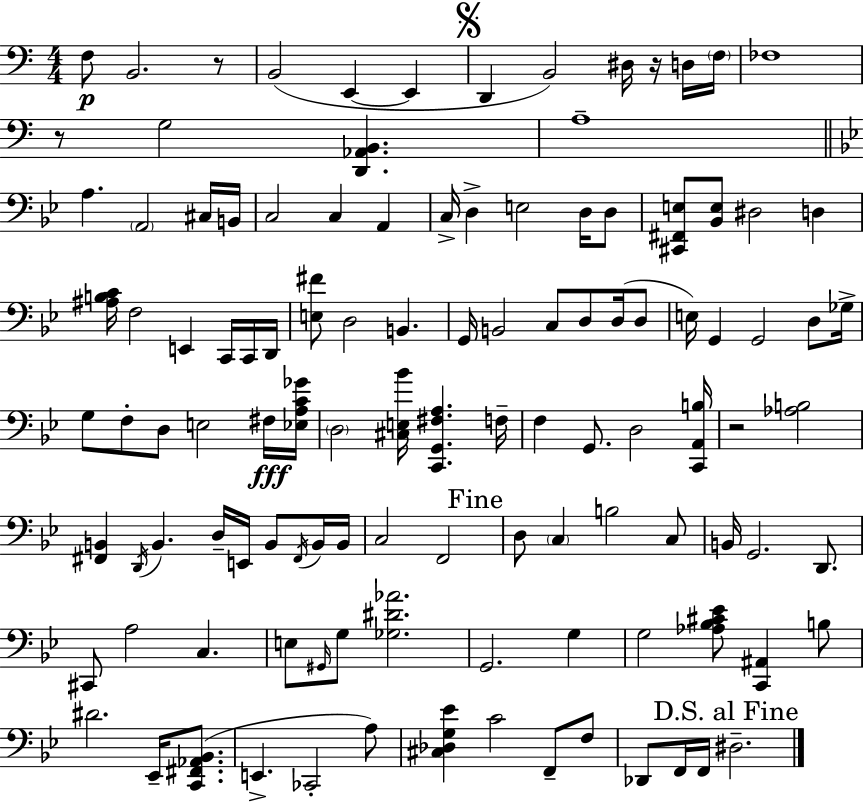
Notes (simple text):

F3/e B2/h. R/e B2/h E2/q E2/q D2/q B2/h D#3/s R/s D3/s F3/s Fb3/w R/e G3/h [D2,Ab2,B2]/q. A3/w A3/q. A2/h C#3/s B2/s C3/h C3/q A2/q C3/s D3/q E3/h D3/s D3/e [C#2,F#2,E3]/e [Bb2,E3]/e D#3/h D3/q [A#3,B3,C4]/s F3/h E2/q C2/s C2/s D2/s [E3,F#4]/e D3/h B2/q. G2/s B2/h C3/e D3/e D3/s D3/e E3/s G2/q G2/h D3/e Gb3/s G3/e F3/e D3/e E3/h F#3/s [Eb3,A3,C4,Gb4]/s D3/h [C#3,E3,Bb4]/s [C2,G2,F#3,A3]/q. F3/s F3/q G2/e. D3/h [C2,A2,B3]/s R/h [Ab3,B3]/h [F#2,B2]/q {D2/s} B2/q. D3/s E2/s B2/e {F#2/s} B2/s B2/s C3/h F2/h D3/e C3/q B3/h C3/e B2/s G2/h. D2/e. C#2/e A3/h C3/q. E3/e {G#2/s} G3/e [Gb3,D#4,Ab4]/h. G2/h. G3/q G3/h [Ab3,Bb3,C#4,Eb4]/e [C2,A#2]/q B3/e D#4/h. Eb2/s [C2,F#2,Ab2,Bb2]/e. E2/q. Cb2/h A3/e [C#3,Db3,G3,Eb4]/q C4/h F2/e F3/e Db2/e F2/s F2/s D#3/h.